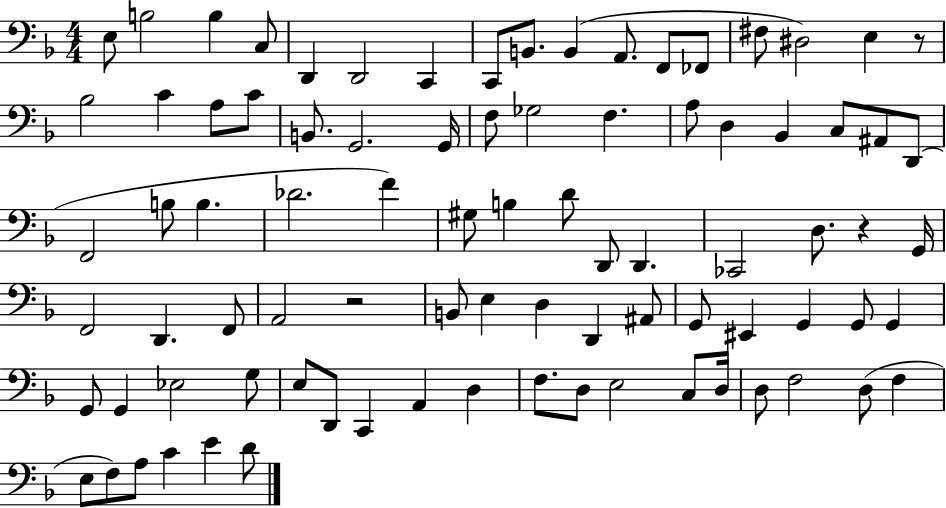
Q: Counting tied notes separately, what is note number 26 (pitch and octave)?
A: F3